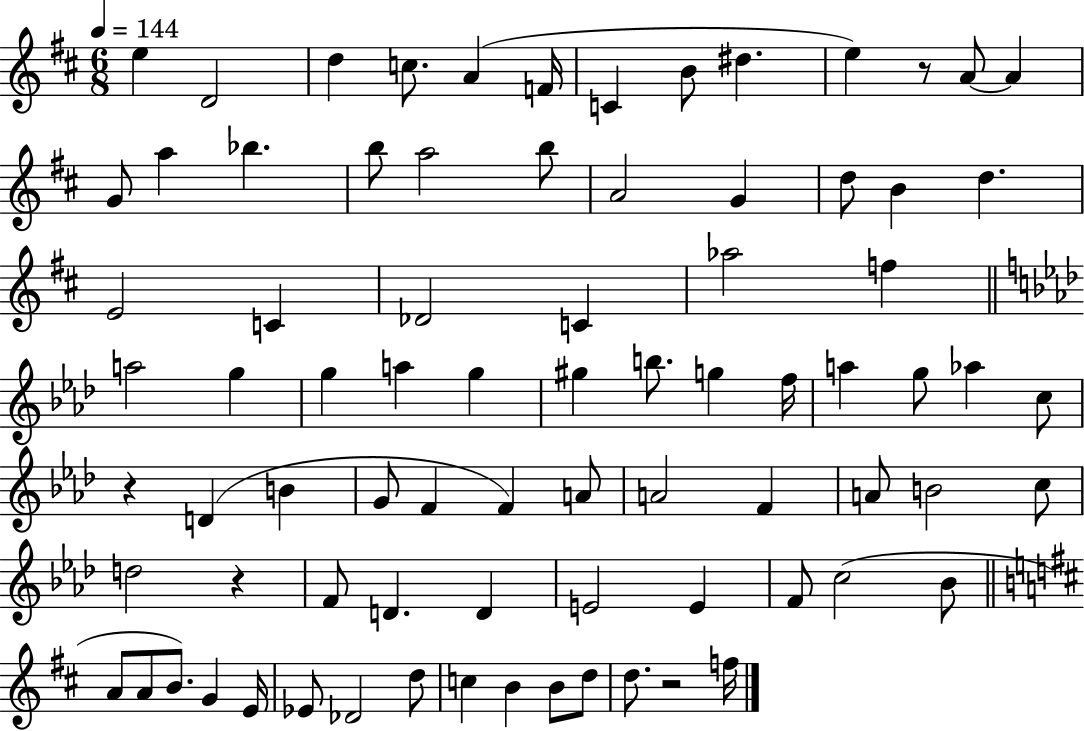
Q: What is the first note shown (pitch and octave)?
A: E5